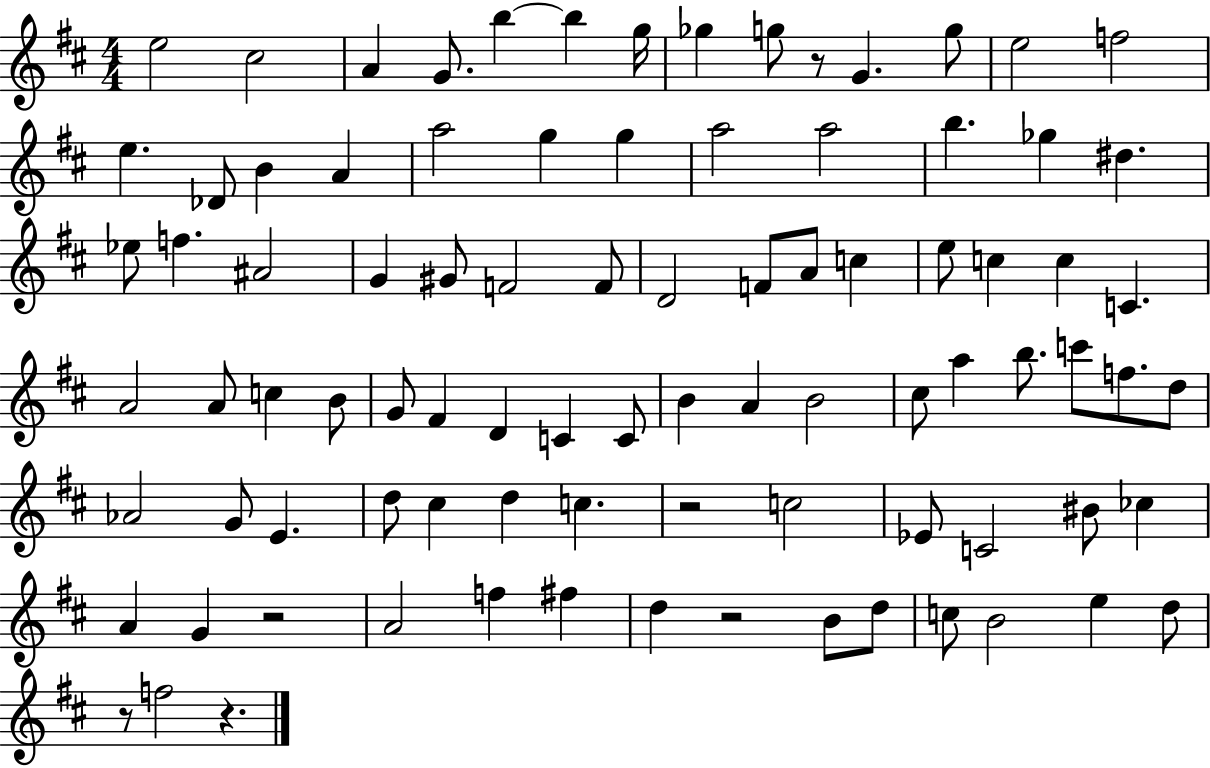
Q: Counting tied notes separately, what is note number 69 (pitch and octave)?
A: B#4